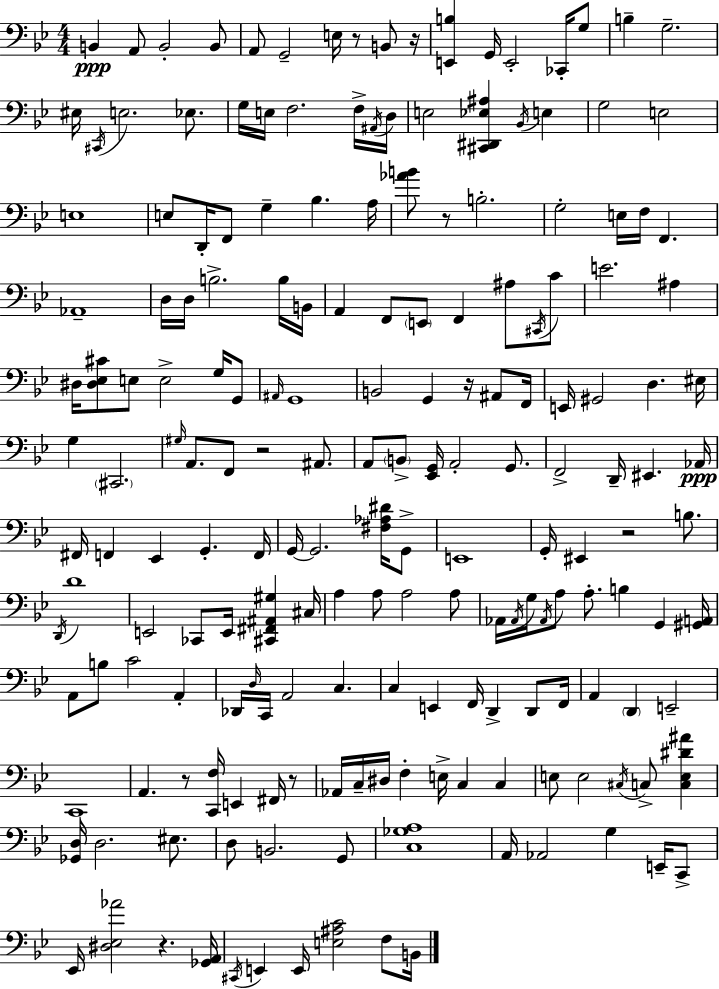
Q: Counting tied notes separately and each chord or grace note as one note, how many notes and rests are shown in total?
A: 188